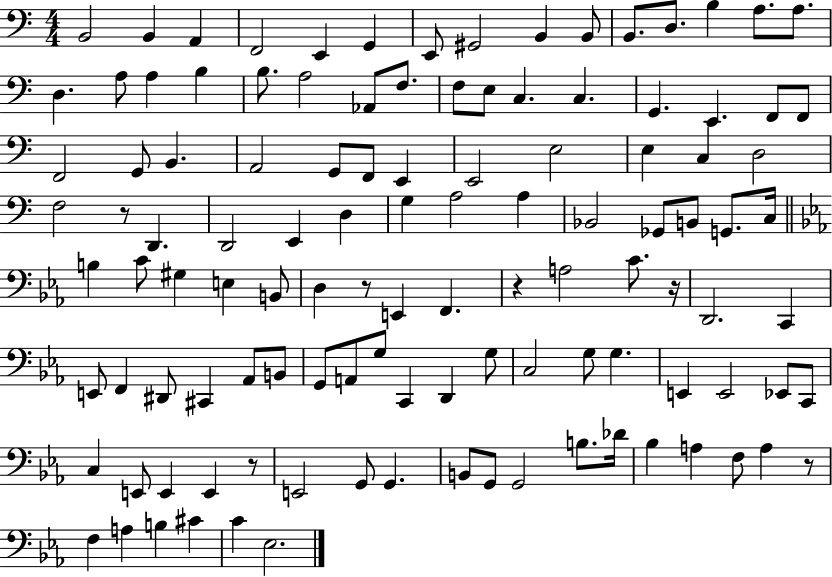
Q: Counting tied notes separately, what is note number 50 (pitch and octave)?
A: A3